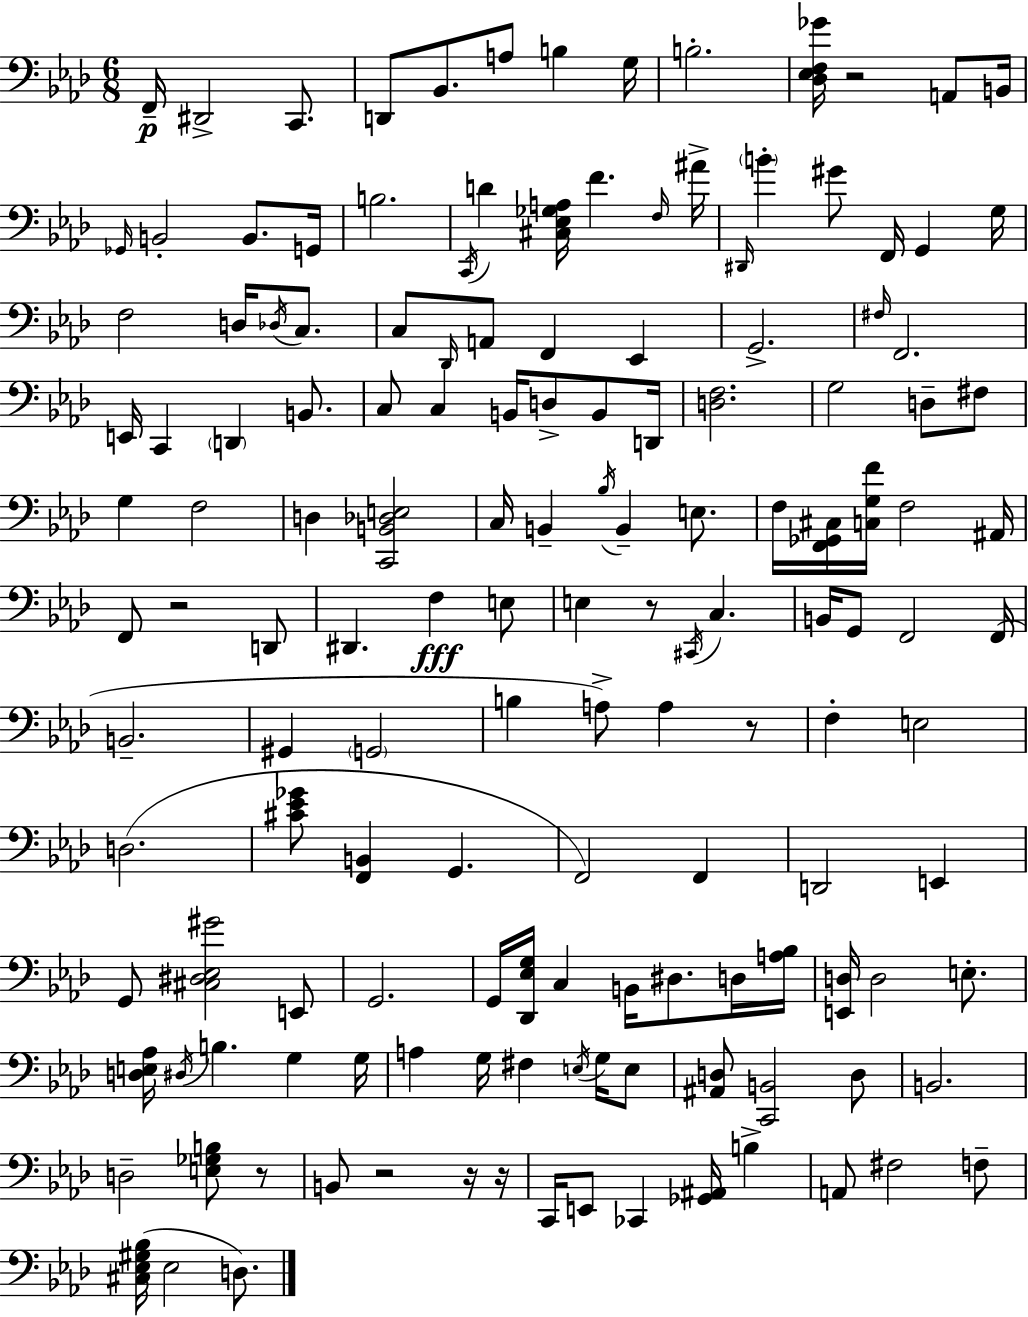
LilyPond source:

{
  \clef bass
  \numericTimeSignature
  \time 6/8
  \key f \minor
  f,16--\p dis,2-> c,8. | d,8 bes,8. a8 b4 g16 | b2.-. | <des ees f ges'>16 r2 a,8 b,16 | \break \grace { ges,16 } b,2-. b,8. g,16 | b2. | \acciaccatura { c,16 } d'4 <cis ees ges a>16 f'4. \grace { f16 } ais'16-> | \grace { dis,16 } \parenthesize b'4-. gis'8 f,16 g,4 g16 | \break f2 d16 \acciaccatura { des16 } c8. | c8 \grace { des,16 } a,8 f,4 ees,4 | g,2.-> | \grace { fis16 } f,2. | \break e,16 c,4 \parenthesize d,4 b,8. | c8 c4 b,16 d8-> b,8 d,16 | <d f>2. | g2 d8-- fis8 | \break g4 f2 | d4 <c, b, des e>2 | c16 b,4-- \acciaccatura { bes16 } b,4-- e8. | f16 <f, ges, cis>16 <c g f'>16 f2 ais,16 | \break f,8 r2 d,8 | dis,4. f4\fff e8 | e4 r8 \acciaccatura { cis,16 } c4. | b,16 g,8 f,2 f,16( | \break b,2.-- | gis,4 \parenthesize g,2 | b4 a8->) a4 r8 | f4-. e2 | \break d2.( | <cis' ees' ges'>8 <f, b,>4 g,4. | f,2) f,4 | d,2 e,4 | \break g,8 <cis dis ees gis'>2 e,8 | g,2. | g,16 <des, ees g>16 c4 b,16 dis8. d16 <a bes>16 | <e, d>16 d2 e8.-. | \break <d e aes>16 \acciaccatura { dis16 } b4. g4 g16 | a4 g16 fis4 \acciaccatura { e16 } g16 e8 | <ais, d>8 <c, b,>2 d8 | b,2. | \break d2-- <e ges b>8 r8 | b,8 r2 r16 r16 | c,16 e,8 ces,4 <ges, ais,>16 b4-> | a,8 fis2 f8-- | \break <cis ees gis bes>16( ees2 d8.) | \bar "|."
}